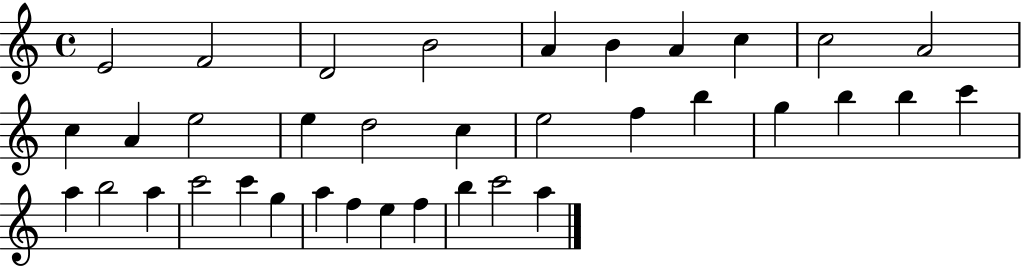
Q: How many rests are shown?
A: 0